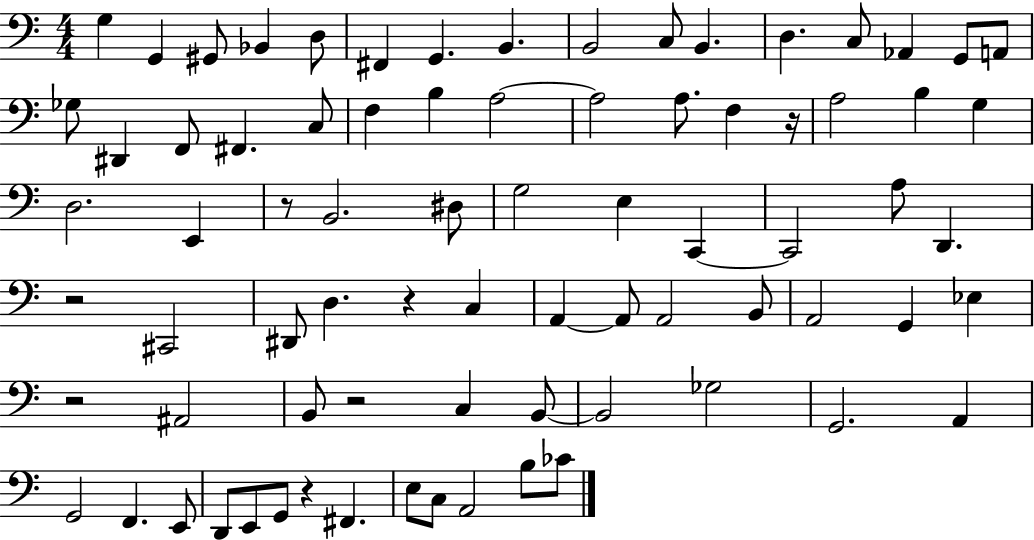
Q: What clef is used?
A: bass